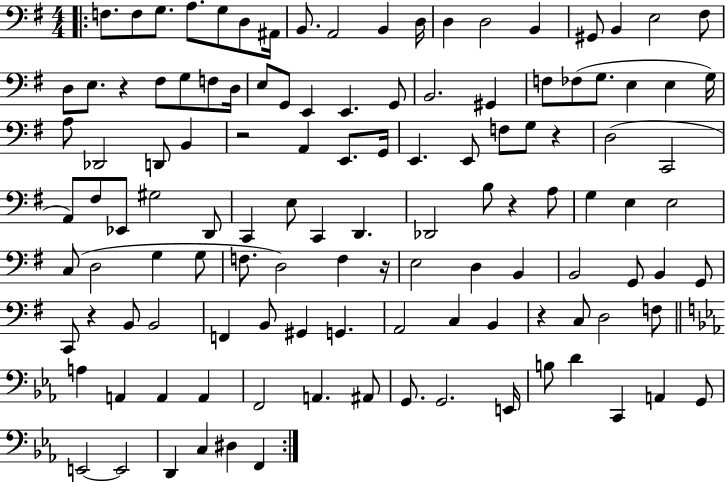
X:1
T:
M:4/4
L:1/8
K:G clef=bass
|: =F,3/2 =F, G,3/2 A,3/2 G, D, ^A,,/2 | B,,3/2 A,,4 B,,2 D,/2 | D,2 D,4 B,,2 | ^G,, B,,2 E,4 F, |
D, E,3/2 z2 F, G, =F, D,/2 | E, G,, E,,2 E,,3 G,, | B,,6 ^G,,2 | =F, (_F, G,3/2 E,2 E,2 G,/2) |
A, _D,,4 =D,, B,,2 | z4 A,,2 E,,3/2 G,,/2 | E,,3 E,, =F, G, z2 | (D,4 C,,4 |
A,,) F, _E,, ^G,4 D,, | C,,2 E, C,,2 D,,3 | _D,,4 B, z2 A, | G,2 E,2 E,4 |
(C, D,4 G,2 G, | =F,3/2 D,4) =F,2 z/2 | E,4 D,2 B,,2 | B,,4 G,, B,,2 G,, |
C,, z2 B,, B,,4 | =F,,2 B,, ^G,,2 =G,,3 | A,,4 C,2 B,,2 | z2 C, D,4 =F, ||
K:Cm clef=bass
=A,2 =A,,2 =A,,2 =A,,2 | F,,4 =A,,3 ^A,, | G,,3/2 G,,6 =E,,/2 | =B, D2 C,,2 =A,,2 G,, |
=E,,4- =E,,4 | D,,2 C,2 ^D,2 F,,2 :|